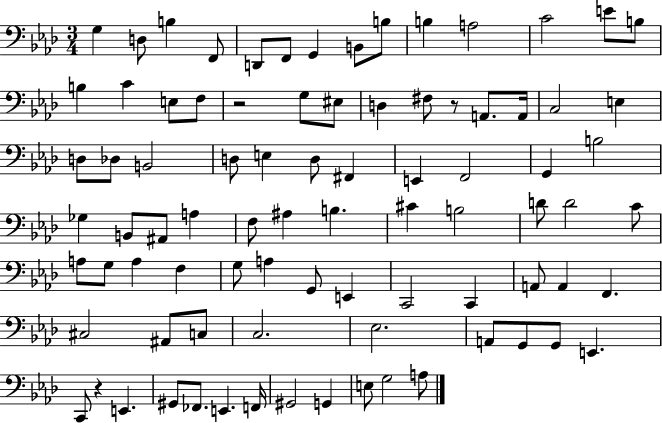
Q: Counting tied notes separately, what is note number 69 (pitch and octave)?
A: G2